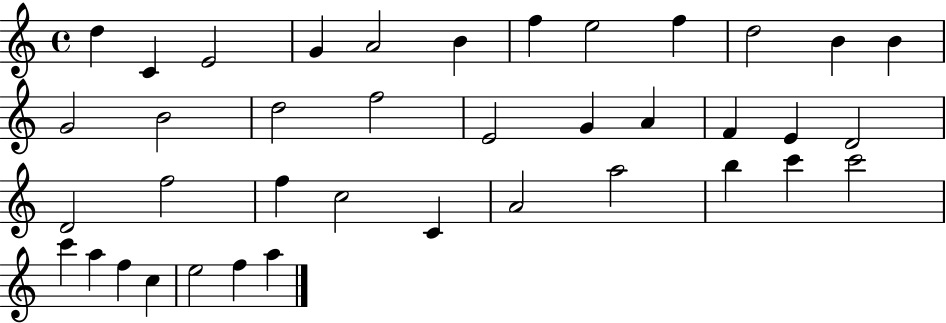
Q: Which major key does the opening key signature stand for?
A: C major